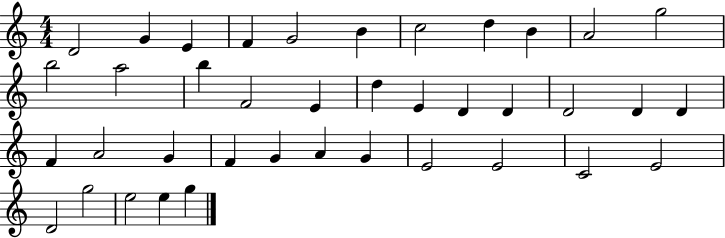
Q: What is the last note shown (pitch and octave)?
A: G5